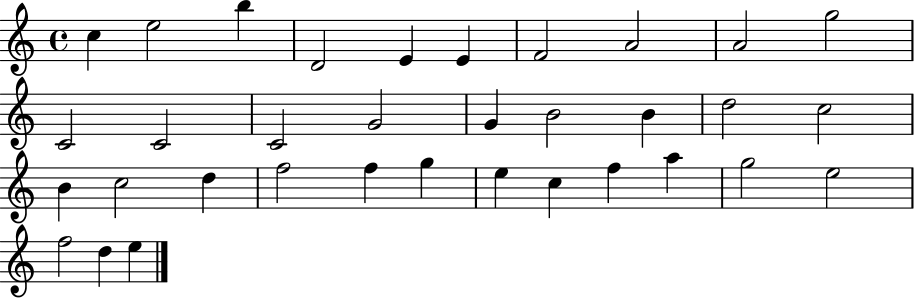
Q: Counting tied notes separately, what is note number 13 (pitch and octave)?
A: C4